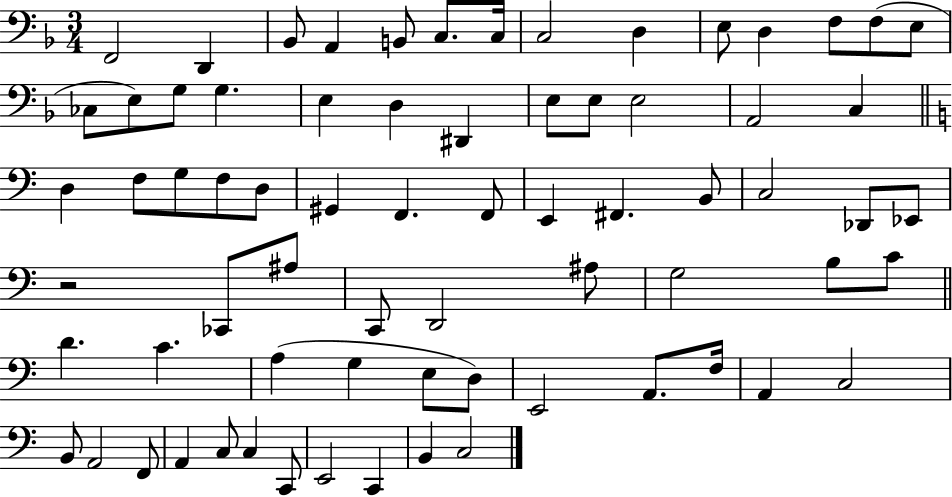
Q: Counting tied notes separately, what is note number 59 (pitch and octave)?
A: C3